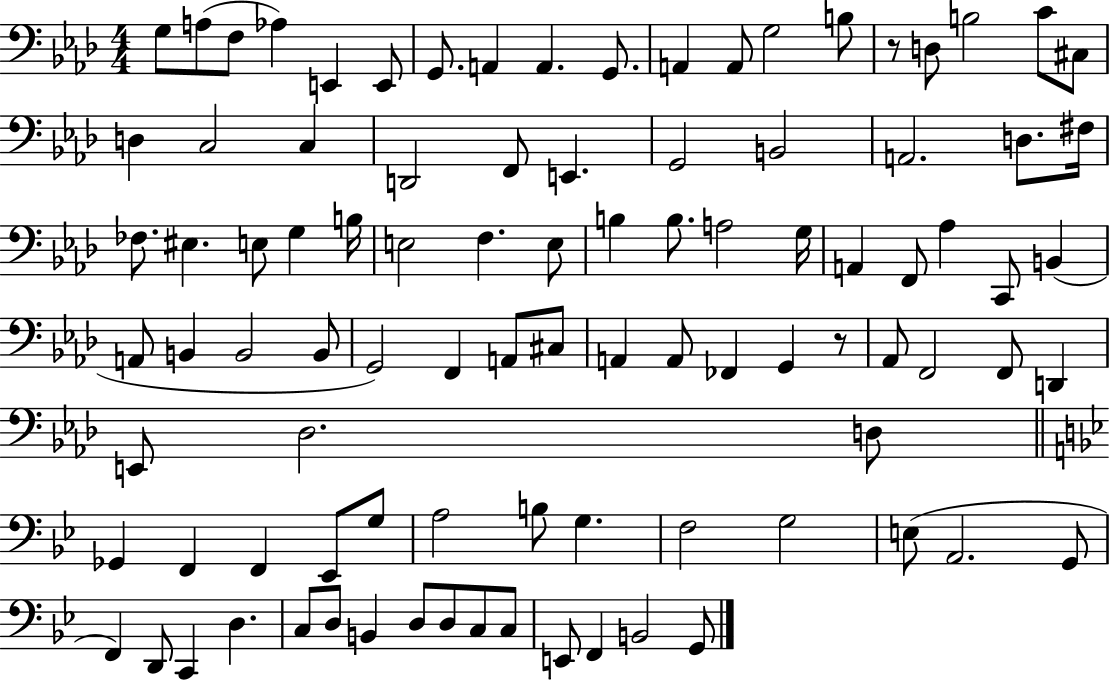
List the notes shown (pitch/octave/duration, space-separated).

G3/e A3/e F3/e Ab3/q E2/q E2/e G2/e. A2/q A2/q. G2/e. A2/q A2/e G3/h B3/e R/e D3/e B3/h C4/e C#3/e D3/q C3/h C3/q D2/h F2/e E2/q. G2/h B2/h A2/h. D3/e. F#3/s Fb3/e. E#3/q. E3/e G3/q B3/s E3/h F3/q. E3/e B3/q B3/e. A3/h G3/s A2/q F2/e Ab3/q C2/e B2/q A2/e B2/q B2/h B2/e G2/h F2/q A2/e C#3/e A2/q A2/e Fb2/q G2/q R/e Ab2/e F2/h F2/e D2/q E2/e Db3/h. D3/e Gb2/q F2/q F2/q Eb2/e G3/e A3/h B3/e G3/q. F3/h G3/h E3/e A2/h. G2/e F2/q D2/e C2/q D3/q. C3/e D3/e B2/q D3/e D3/e C3/e C3/e E2/e F2/q B2/h G2/e